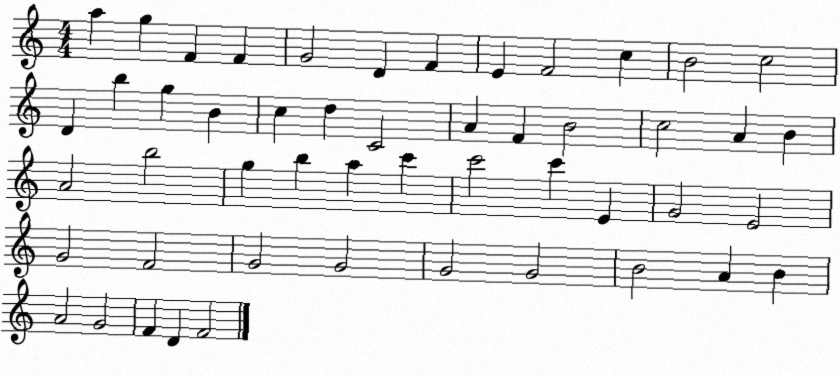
X:1
T:
M:4/4
L:1/8
K:C
a2 g2 F2 F2 | G4 D2 F2 | E2 F4 c2 | B4 c4 |
D2 b2 g2 B2 | c2 d2 C4 | A2 F2 B4 | c4 A2 B2 |
A4 b4 | g2 b2 a2 c'2 | c'4 c'2 E2 | G4 E4 |
G4 F4 | G4 G4 | G4 G4 | B4 A2 B2 |
A4 G4 | F2 D2 F4 |]